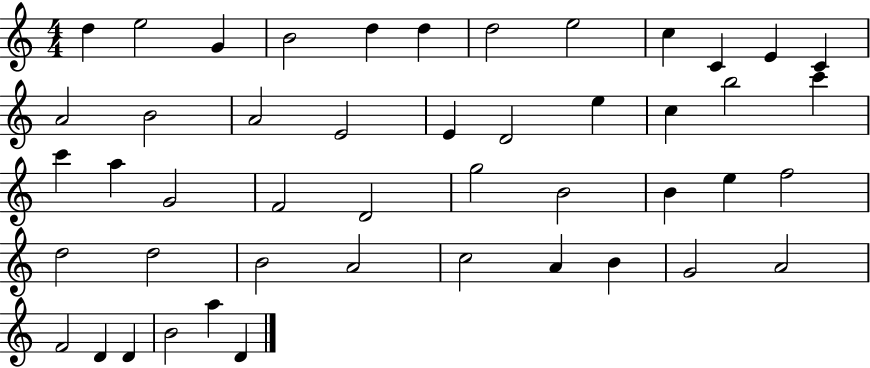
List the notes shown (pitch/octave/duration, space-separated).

D5/q E5/h G4/q B4/h D5/q D5/q D5/h E5/h C5/q C4/q E4/q C4/q A4/h B4/h A4/h E4/h E4/q D4/h E5/q C5/q B5/h C6/q C6/q A5/q G4/h F4/h D4/h G5/h B4/h B4/q E5/q F5/h D5/h D5/h B4/h A4/h C5/h A4/q B4/q G4/h A4/h F4/h D4/q D4/q B4/h A5/q D4/q